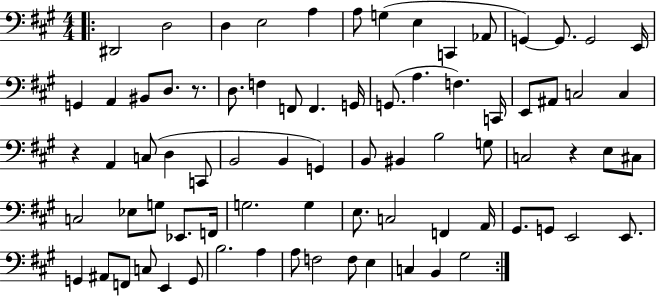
{
  \clef bass
  \numericTimeSignature
  \time 4/4
  \key a \major
  \repeat volta 2 { \bar ".|:" dis,2 d2 | d4 e2 a4 | a8 g4( e4 c,4 aes,8 | g,4~) g,8. g,2 e,16 | \break g,4 a,4 bis,8 d8. r8. | d8. f4 f,8 f,4. g,16 | g,8.( a4. f4.) c,16 | e,8 ais,8 c2 c4 | \break r4 a,4 c8( d4 c,8 | b,2 b,4 g,4) | b,8 bis,4 b2 g8 | c2 r4 e8 cis8 | \break c2 ees8 g8 ees,8. f,16 | g2. g4 | e8. c2 f,4 a,16 | gis,8. g,8 e,2 e,8. | \break g,4 ais,8 f,8 c8 e,4 g,8 | b2. a4 | a8 f2 f8 e4 | c4 b,4 gis2 | \break }
}